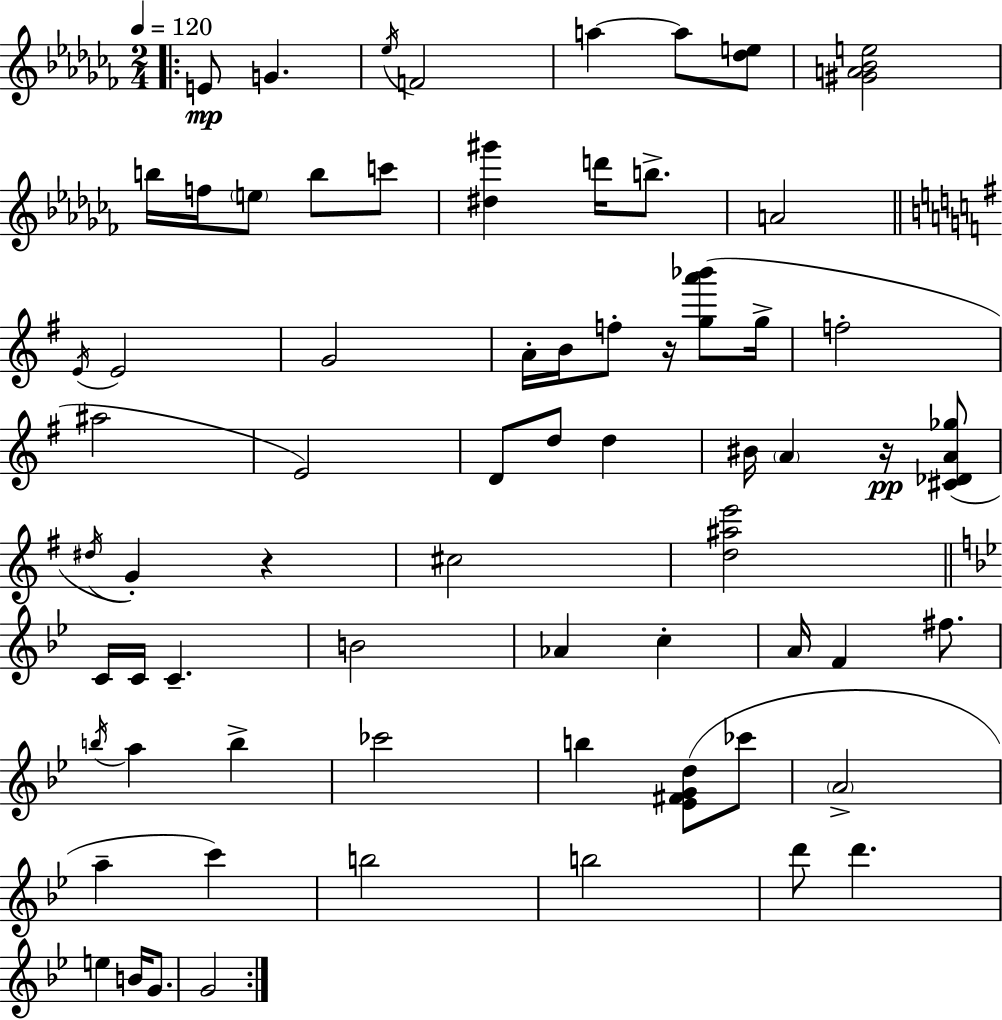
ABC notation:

X:1
T:
M:2/4
L:1/8
Q:1/4=120
K:Abm
|: !mp!=E =G3 | {/e/2} =F4 | =a2- =a [d=e] | [^G=AB=e]4 |
=b/2 =f/2 =e =b =c' | [^d^g']2 =d'/2 !accent!=b3/2 | =A4 ||
K:Em
{/E/2} E4 | G4 | .A/2 B/2 .=f z/2 ([ga'_b'] !accent!g/2 | .=f4 |
^a4 | E4) | D d d2 | ^B/2 A2 !pp!z/2 ([^C_DA_g] |
{/^d/2} .G2) z2 | ^c4 | [d^ae']4 ||
K:Bb
C/2 C/2 !tenuto!C3 | =B4 | _A2 .c2 | A/2 F2 ^f3/2 |
{/=b/2} a2 !accent!=b2 | _c'4 | =b2 ([E^FGd] _c' | !accent!A4 |
!tenuto!a2 c'2) | =b4 | =b4 | d' d'3 |
=e2 =B/2 G3/2 | G4 :|